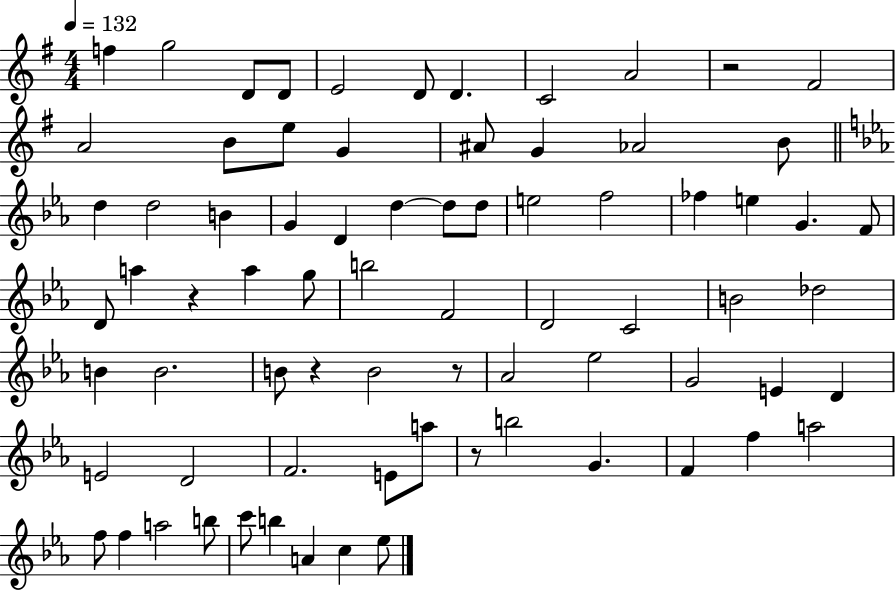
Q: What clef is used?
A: treble